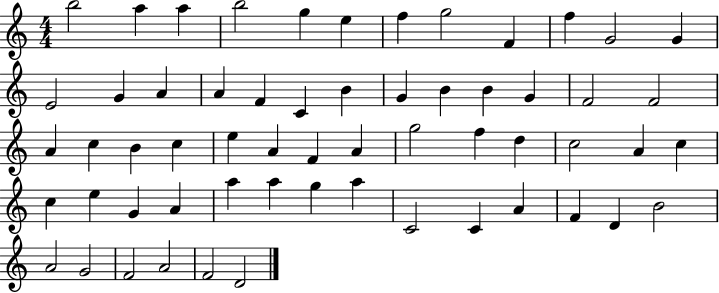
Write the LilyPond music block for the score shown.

{
  \clef treble
  \numericTimeSignature
  \time 4/4
  \key c \major
  b''2 a''4 a''4 | b''2 g''4 e''4 | f''4 g''2 f'4 | f''4 g'2 g'4 | \break e'2 g'4 a'4 | a'4 f'4 c'4 b'4 | g'4 b'4 b'4 g'4 | f'2 f'2 | \break a'4 c''4 b'4 c''4 | e''4 a'4 f'4 a'4 | g''2 f''4 d''4 | c''2 a'4 c''4 | \break c''4 e''4 g'4 a'4 | a''4 a''4 g''4 a''4 | c'2 c'4 a'4 | f'4 d'4 b'2 | \break a'2 g'2 | f'2 a'2 | f'2 d'2 | \bar "|."
}